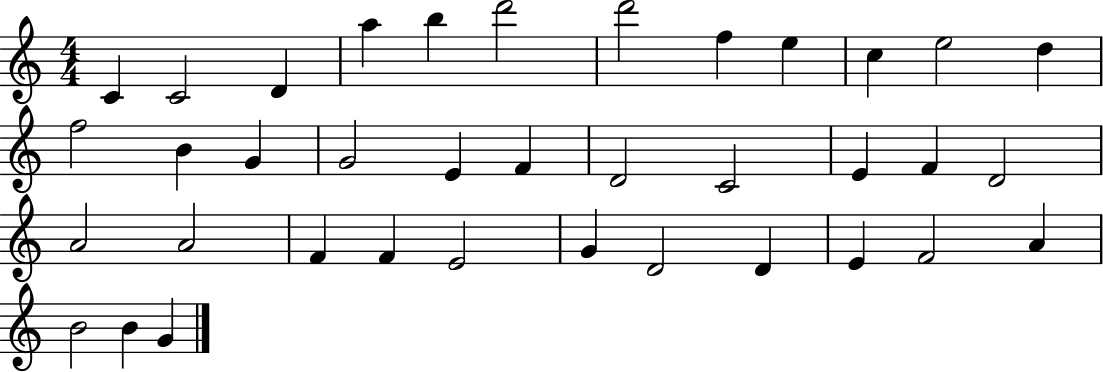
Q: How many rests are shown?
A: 0